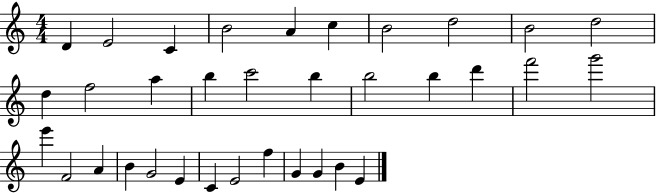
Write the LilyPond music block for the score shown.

{
  \clef treble
  \numericTimeSignature
  \time 4/4
  \key c \major
  d'4 e'2 c'4 | b'2 a'4 c''4 | b'2 d''2 | b'2 d''2 | \break d''4 f''2 a''4 | b''4 c'''2 b''4 | b''2 b''4 d'''4 | f'''2 g'''2 | \break e'''4 f'2 a'4 | b'4 g'2 e'4 | c'4 e'2 f''4 | g'4 g'4 b'4 e'4 | \break \bar "|."
}